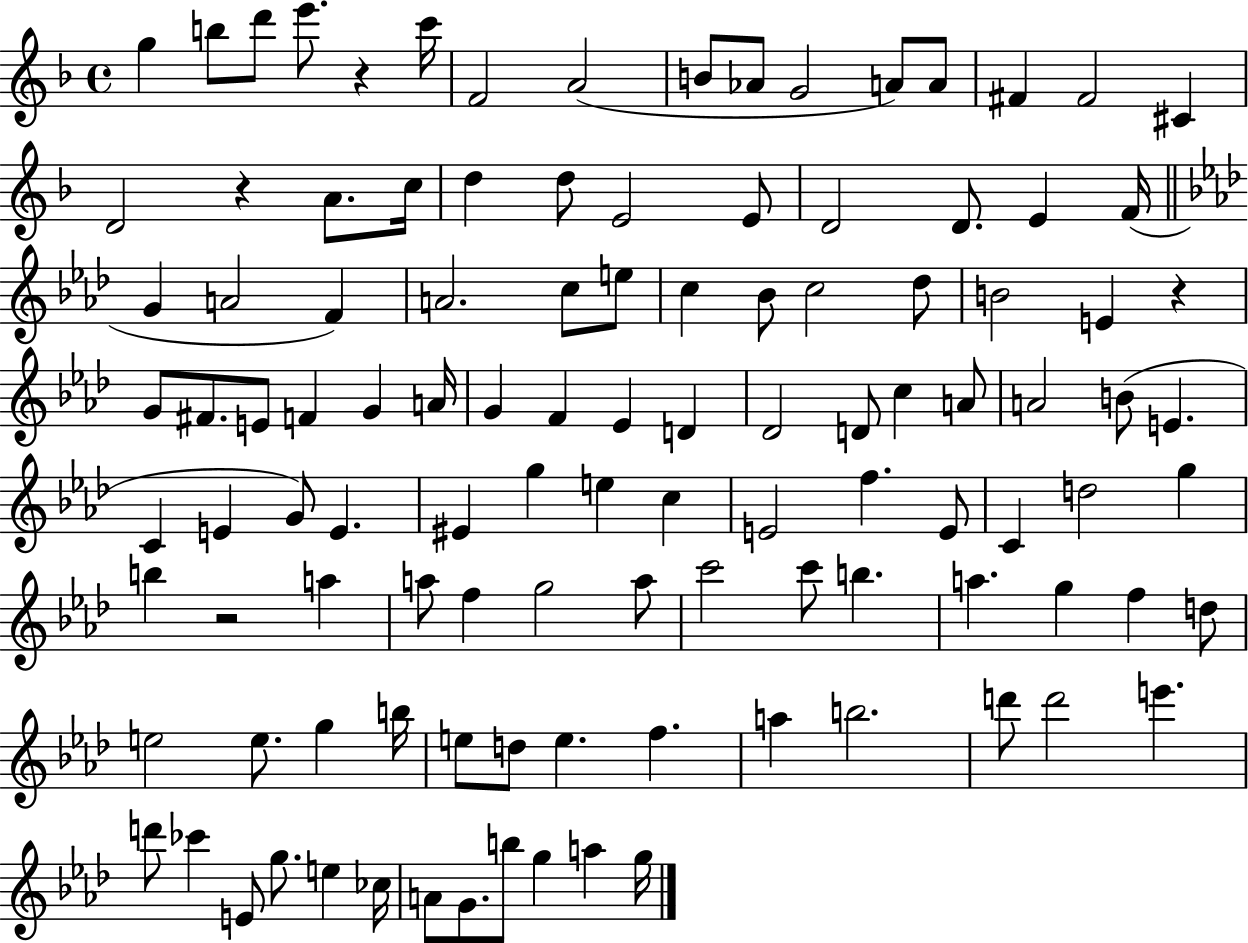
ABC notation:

X:1
T:
M:C
L:1/8
K:F
g2 =b d' e'3/2 z2 c'/2 | F4 (A4 | =B _A G4 =A) =A | ^F2 ^F4 ^C2 |
D4 z2 A3/2 c/2 | d2 d E4 E | D4 D3/2 E2 (F/2 ||
K:Fm
G2 =A4 F2) | =A6 c =e | c2 B c4 d | =B4 =E2 z2 |
G ^F3/2 =E =F2 G2 =A/2 | G2 F2 E2 =D2 | D4 =D c2 =A | =A4 (=B =E3 |
C2 =E2 G) =E3 | ^E2 g2 =e2 c2 | =E4 f3 =E | C2 =d4 g2 |
=b2 z4 =a2 | =a f2 g4 =a | c'4 c' =b3 | =a3 g2 f2 =d |
=e4 =e3/2 g2 =b/2 | =e =d =e3 f3 | =a2 =b6 | =d' =d'4 =e'3 |
=d' _c'2 =E g3/2 =e2 _c/2 | =A G3/2 =b g2 =a2 g/2 |]